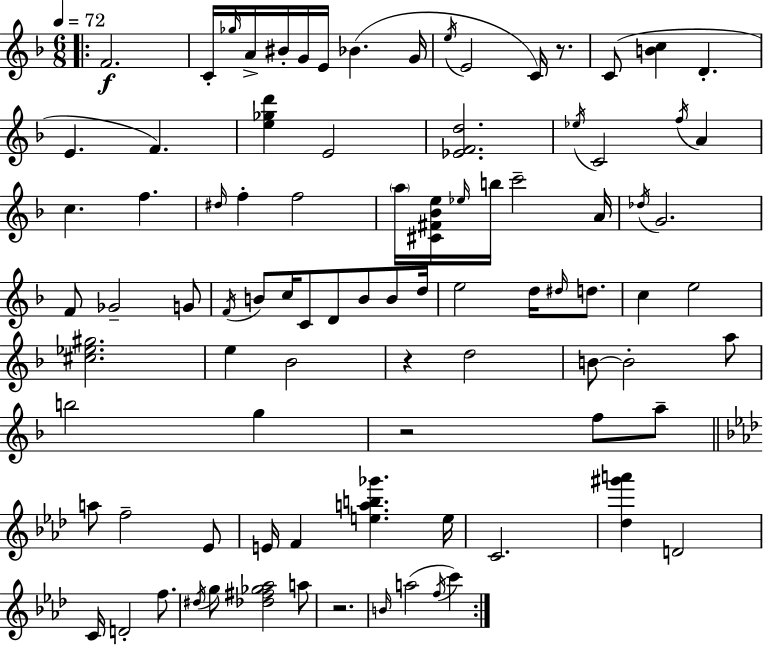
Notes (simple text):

F4/h. C4/s {Gb5/s} A4/s B#4/s G4/s E4/s Bb4/q. G4/s {E5/s} E4/h C4/s R/e. C4/e [B4,C5]/q D4/q. E4/q. F4/q. [E5,Gb5,D6]/q E4/h [Eb4,F4,D5]/h. {Eb5/s} C4/h {F5/s} A4/q C5/q. F5/q. {D#5/s} F5/q F5/h A5/s [C#4,F#4,Bb4,E5]/s {Eb5/s} B5/s C6/h A4/s {Db5/s} G4/h. F4/e Gb4/h G4/e {F4/s} B4/e C5/s C4/e D4/e B4/e B4/e D5/s E5/h D5/s {D#5/s} D5/e. C5/q E5/h [C#5,Eb5,G#5]/h. E5/q Bb4/h R/q D5/h B4/e B4/h A5/e B5/h G5/q R/h F5/e A5/e A5/e F5/h Eb4/e E4/s F4/q [E5,A5,B5,Gb6]/q. E5/s C4/h. [Db5,G#6,A6]/q D4/h C4/s D4/h F5/e. {D#5/s} G5/e [Db5,F#5,Gb5,Ab5]/h A5/e R/h. {B4/s} A5/h {F5/s} C6/q